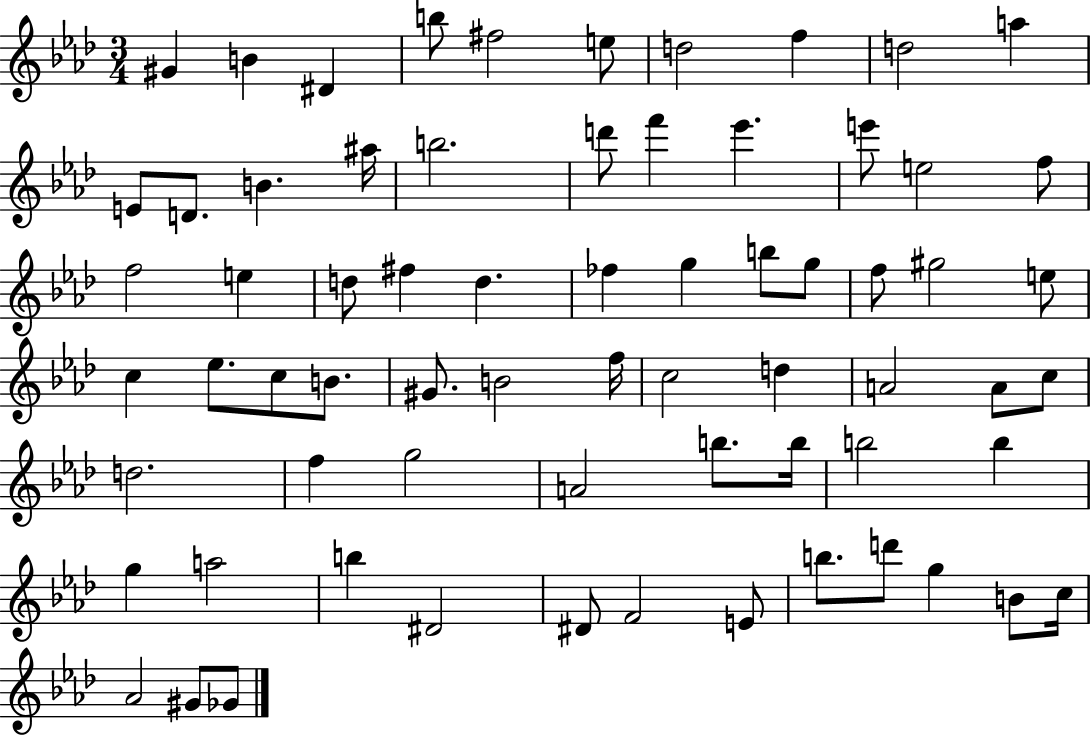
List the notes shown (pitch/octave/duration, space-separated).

G#4/q B4/q D#4/q B5/e F#5/h E5/e D5/h F5/q D5/h A5/q E4/e D4/e. B4/q. A#5/s B5/h. D6/e F6/q Eb6/q. E6/e E5/h F5/e F5/h E5/q D5/e F#5/q D5/q. Fb5/q G5/q B5/e G5/e F5/e G#5/h E5/e C5/q Eb5/e. C5/e B4/e. G#4/e. B4/h F5/s C5/h D5/q A4/h A4/e C5/e D5/h. F5/q G5/h A4/h B5/e. B5/s B5/h B5/q G5/q A5/h B5/q D#4/h D#4/e F4/h E4/e B5/e. D6/e G5/q B4/e C5/s Ab4/h G#4/e Gb4/e